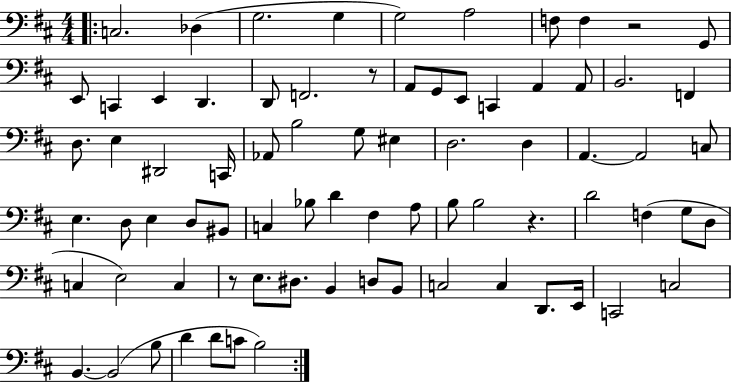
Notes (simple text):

C3/h. Db3/q G3/h. G3/q G3/h A3/h F3/e F3/q R/h G2/e E2/e C2/q E2/q D2/q. D2/e F2/h. R/e A2/e G2/e E2/e C2/q A2/q A2/e B2/h. F2/q D3/e. E3/q D#2/h C2/s Ab2/e B3/h G3/e E#3/q D3/h. D3/q A2/q. A2/h C3/e E3/q. D3/e E3/q D3/e B#2/e C3/q Bb3/e D4/q F#3/q A3/e B3/e B3/h R/q. D4/h F3/q G3/e D3/e C3/q E3/h C3/q R/e E3/e. D#3/e. B2/q D3/e B2/e C3/h C3/q D2/e. E2/s C2/h C3/h B2/q. B2/h B3/e D4/q D4/e C4/e B3/h